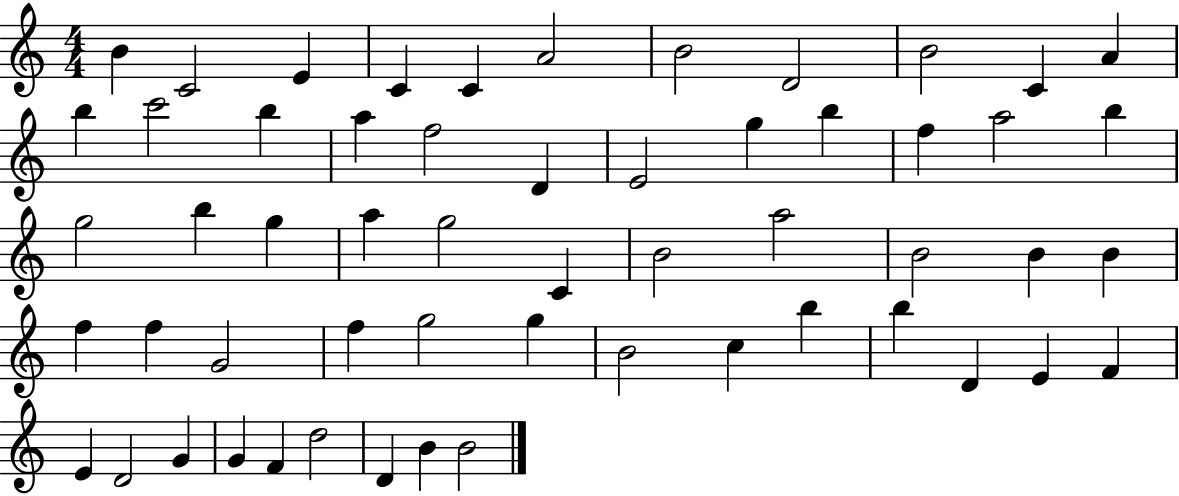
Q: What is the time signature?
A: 4/4